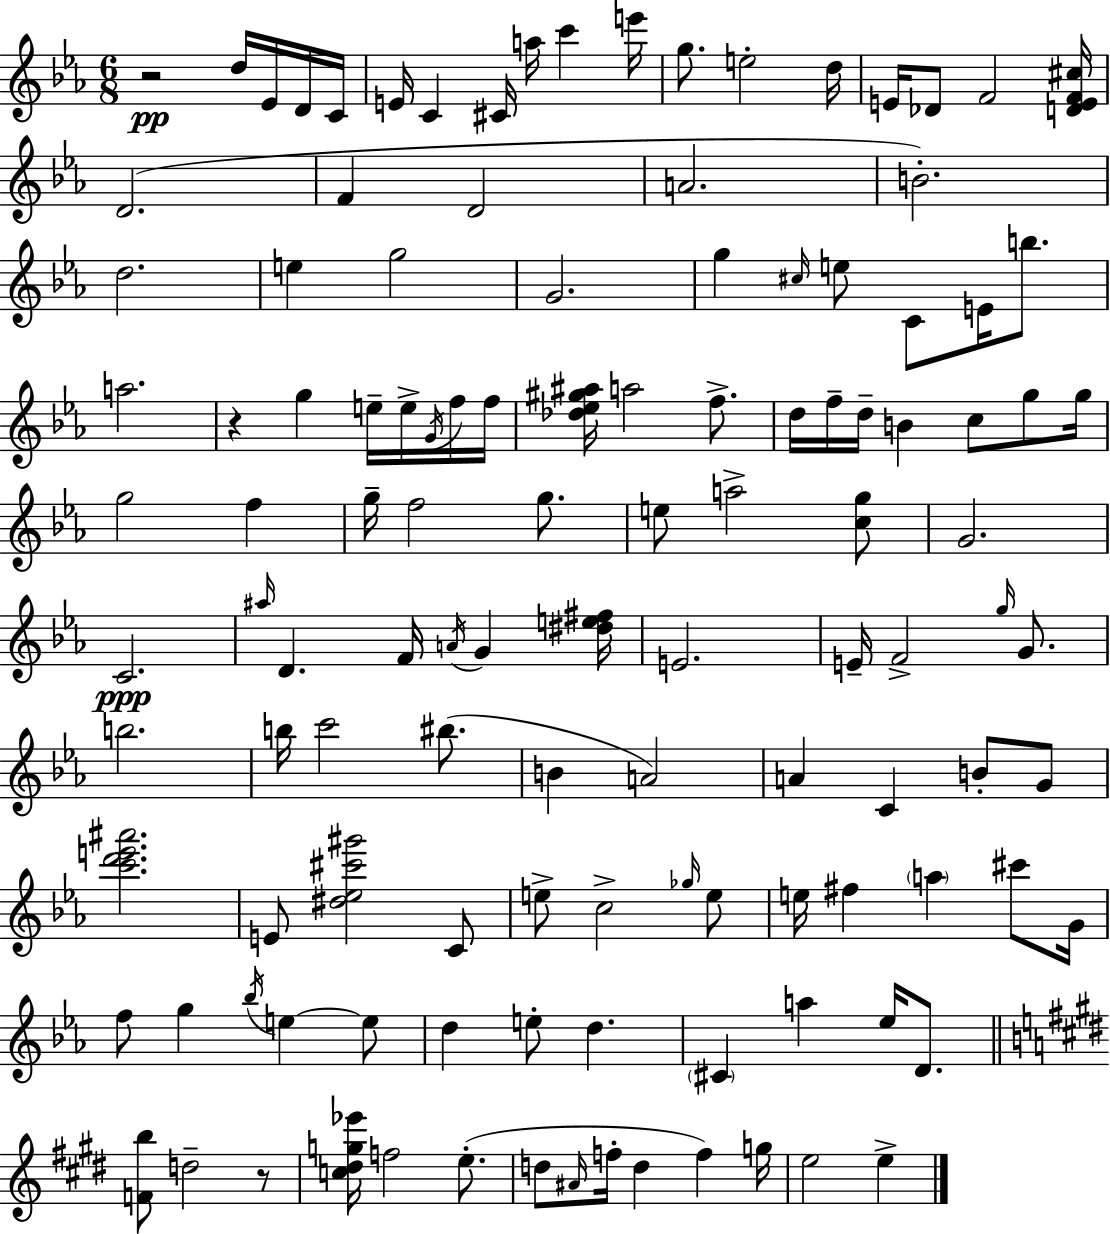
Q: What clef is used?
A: treble